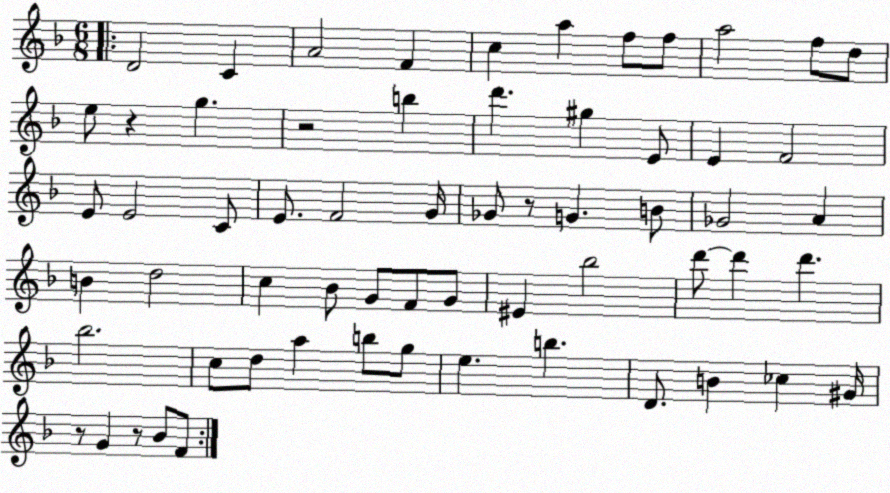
X:1
T:
M:6/8
L:1/8
K:F
|: D4 C2 | A4 F2 | c2 a2 f f | a4 f d |
e z2 g3 | z4 =b2 | d'3 ^g2 E | E2 F4 |
E E4 C | E3/2 F4 G/2 | _G z =G3 =B | _G4 A2 |
=B2 d4 | c2 B G F G | ^E2 b4 | d'- d'2 d'3 |
b6 | c d a2 =b g | e3 =b3 | D3/2 =B2 _c2 ^G/2 |
z G2 z B F :|